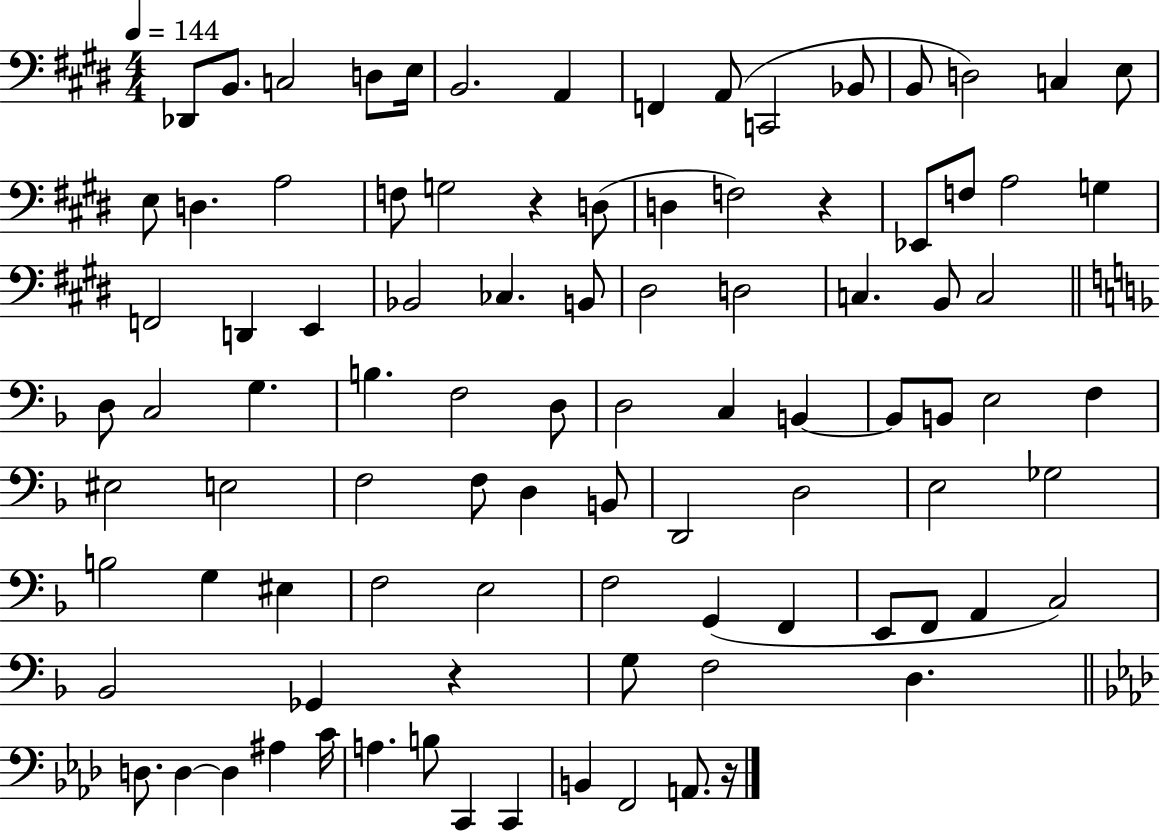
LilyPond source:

{
  \clef bass
  \numericTimeSignature
  \time 4/4
  \key e \major
  \tempo 4 = 144
  des,8 b,8. c2 d8 e16 | b,2. a,4 | f,4 a,8( c,2 bes,8 | b,8 d2) c4 e8 | \break e8 d4. a2 | f8 g2 r4 d8( | d4 f2) r4 | ees,8 f8 a2 g4 | \break f,2 d,4 e,4 | bes,2 ces4. b,8 | dis2 d2 | c4. b,8 c2 | \break \bar "||" \break \key d \minor d8 c2 g4. | b4. f2 d8 | d2 c4 b,4~ | b,8 b,8 e2 f4 | \break eis2 e2 | f2 f8 d4 b,8 | d,2 d2 | e2 ges2 | \break b2 g4 eis4 | f2 e2 | f2 g,4( f,4 | e,8 f,8 a,4 c2) | \break bes,2 ges,4 r4 | g8 f2 d4. | \bar "||" \break \key f \minor d8. d4~ d4 ais4 c'16 | a4. b8 c,4 c,4 | b,4 f,2 a,8. r16 | \bar "|."
}